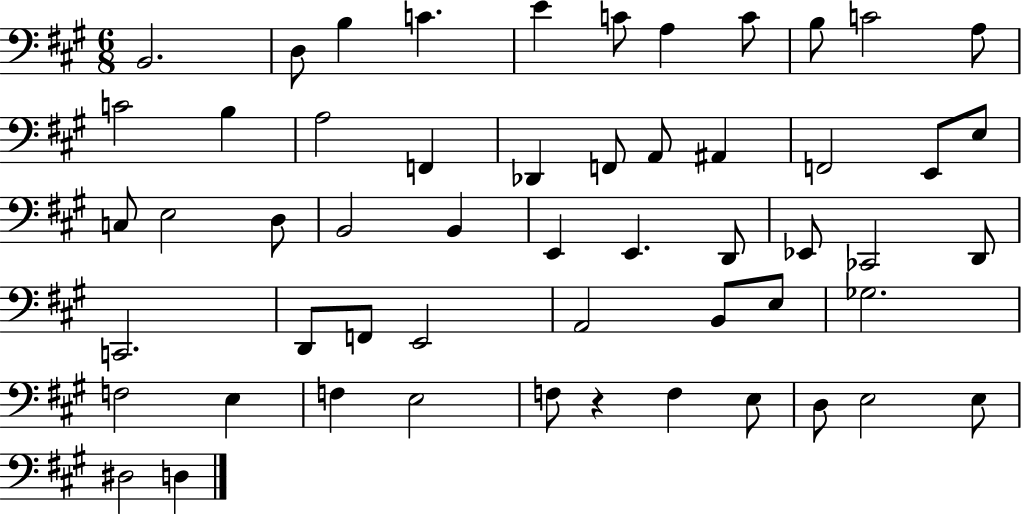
B2/h. D3/e B3/q C4/q. E4/q C4/e A3/q C4/e B3/e C4/h A3/e C4/h B3/q A3/h F2/q Db2/q F2/e A2/e A#2/q F2/h E2/e E3/e C3/e E3/h D3/e B2/h B2/q E2/q E2/q. D2/e Eb2/e Cb2/h D2/e C2/h. D2/e F2/e E2/h A2/h B2/e E3/e Gb3/h. F3/h E3/q F3/q E3/h F3/e R/q F3/q E3/e D3/e E3/h E3/e D#3/h D3/q